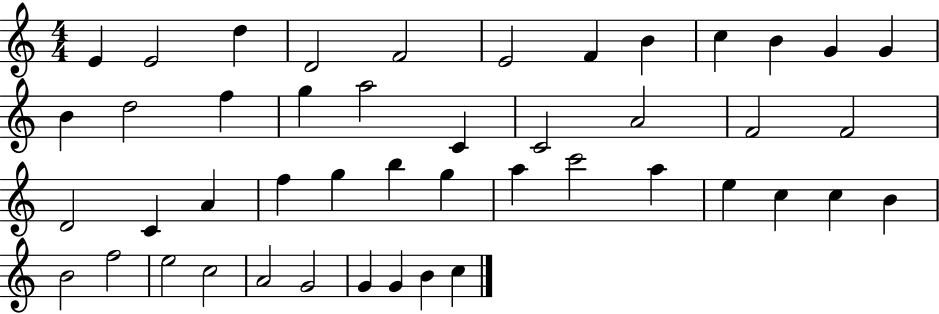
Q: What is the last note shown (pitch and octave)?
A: C5